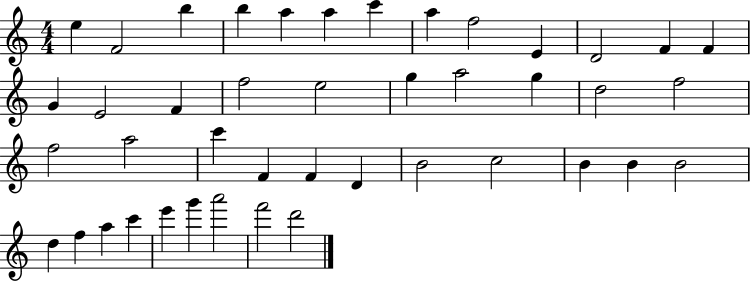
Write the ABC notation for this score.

X:1
T:
M:4/4
L:1/8
K:C
e2 F4 b2 | b2 a2 a2 c'2 | a2 f4 E2 | D4 F2 F2 |
G2 E4 F2 | f4 e4 | g2 a4 g2 | d4 f4 |
f4 a4 | c'2 F2 F2 D2 | B4 c4 | B2 B2 B4 |
d2 f2 a2 c'2 | e'2 g'2 a'4 | f'4 d'4 |]